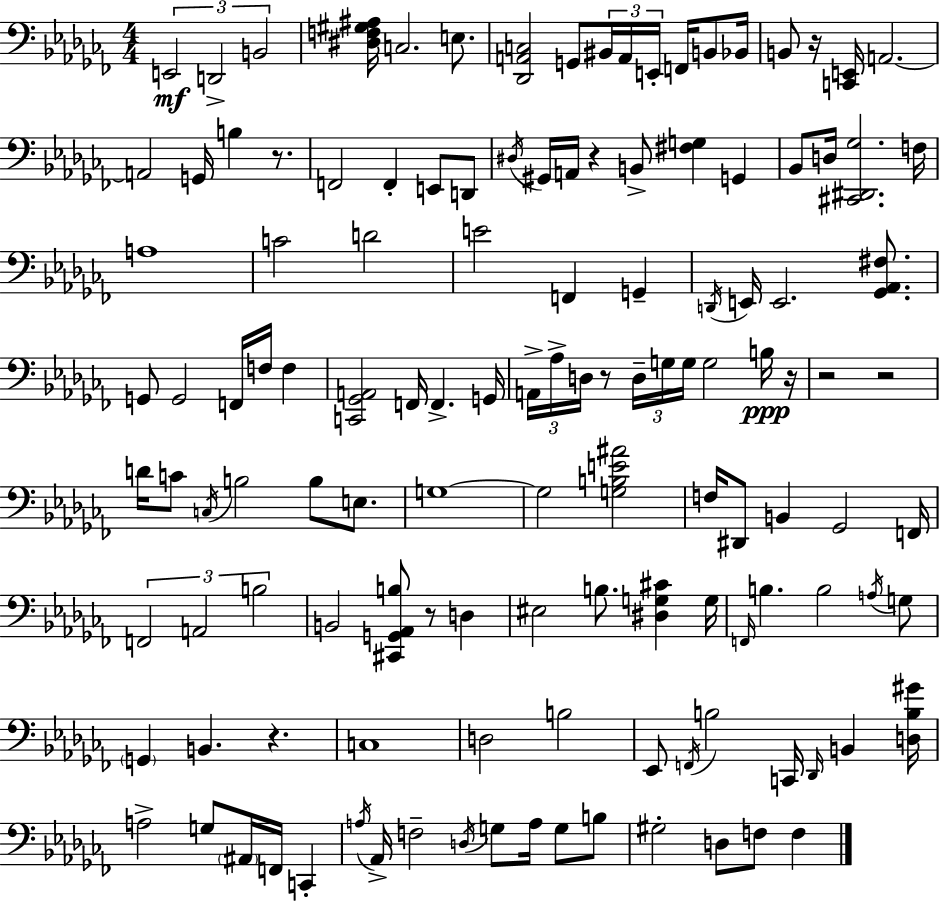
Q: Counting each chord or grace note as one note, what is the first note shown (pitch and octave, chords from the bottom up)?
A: E2